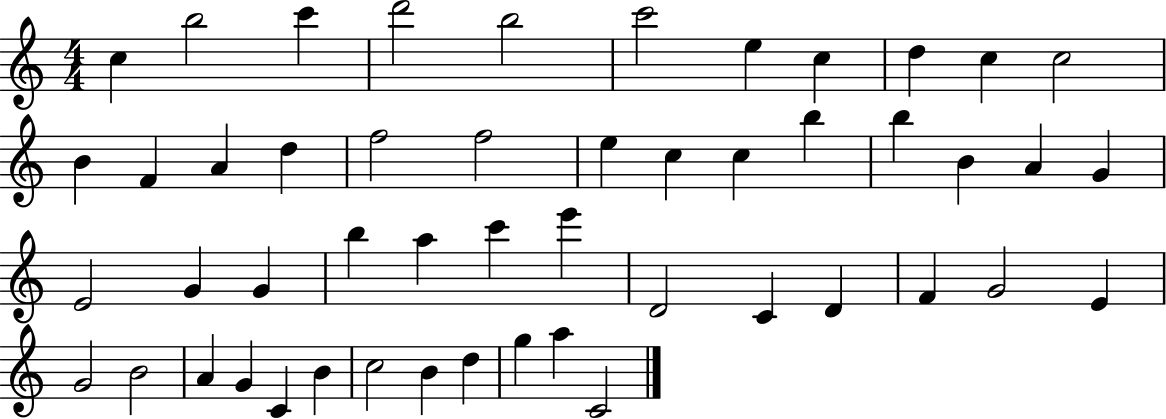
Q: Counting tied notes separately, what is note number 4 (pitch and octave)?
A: D6